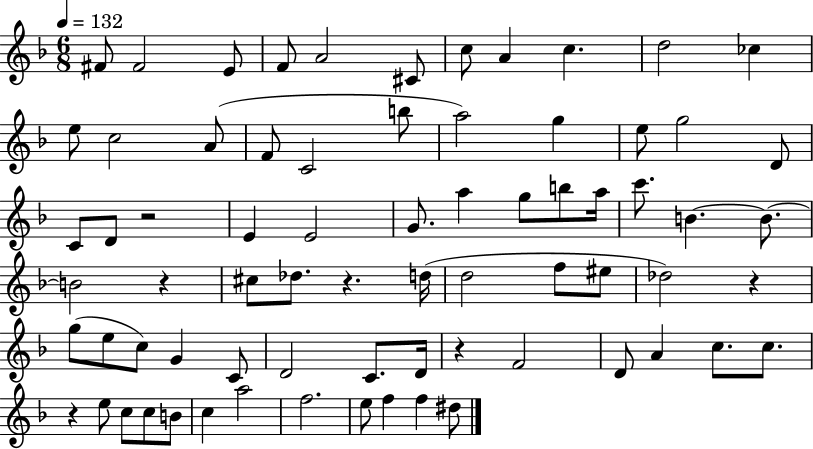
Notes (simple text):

F#4/e F#4/h E4/e F4/e A4/h C#4/e C5/e A4/q C5/q. D5/h Cb5/q E5/e C5/h A4/e F4/e C4/h B5/e A5/h G5/q E5/e G5/h D4/e C4/e D4/e R/h E4/q E4/h G4/e. A5/q G5/e B5/e A5/s C6/e. B4/q. B4/e. B4/h R/q C#5/e Db5/e. R/q. D5/s D5/h F5/e E#5/e Db5/h R/q G5/e E5/e C5/e G4/q C4/e D4/h C4/e. D4/s R/q F4/h D4/e A4/q C5/e. C5/e. R/q E5/e C5/e C5/e B4/e C5/q A5/h F5/h. E5/e F5/q F5/q D#5/e